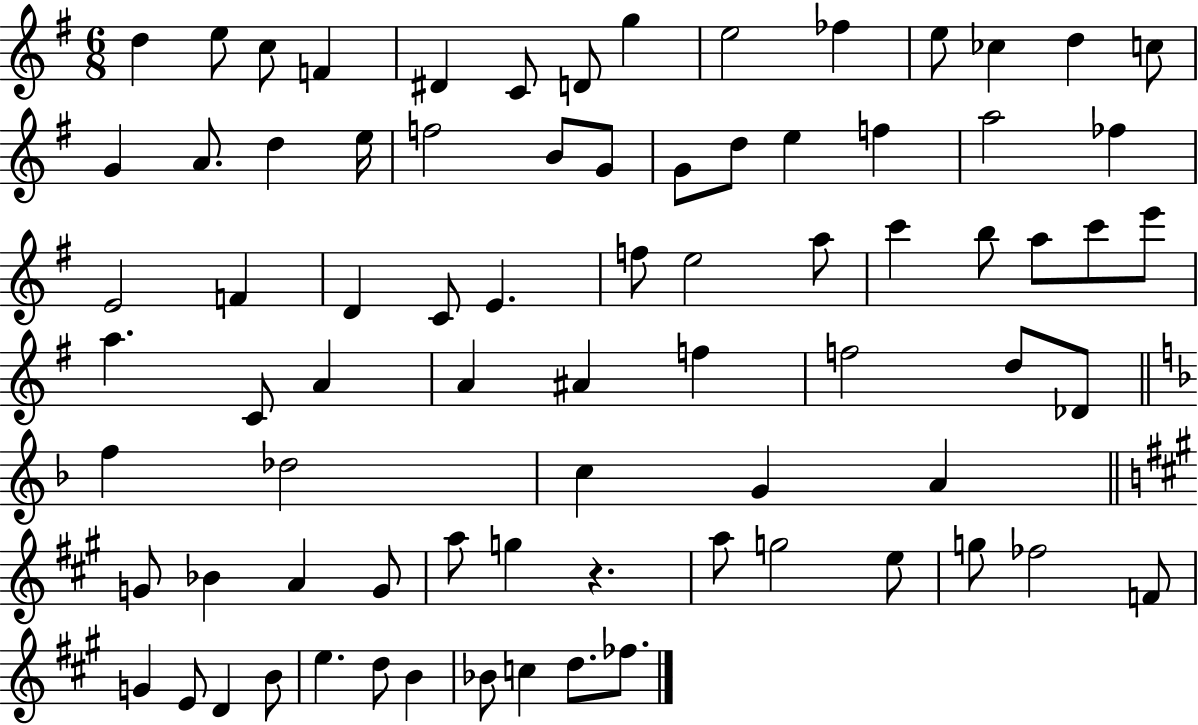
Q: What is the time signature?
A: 6/8